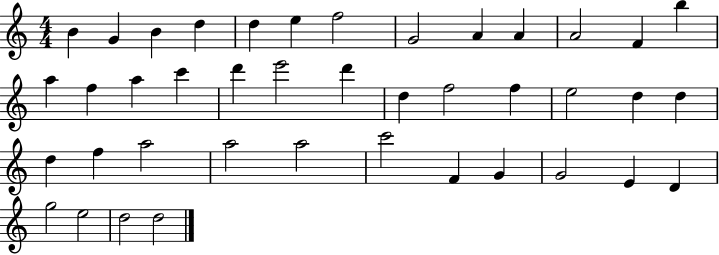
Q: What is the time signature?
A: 4/4